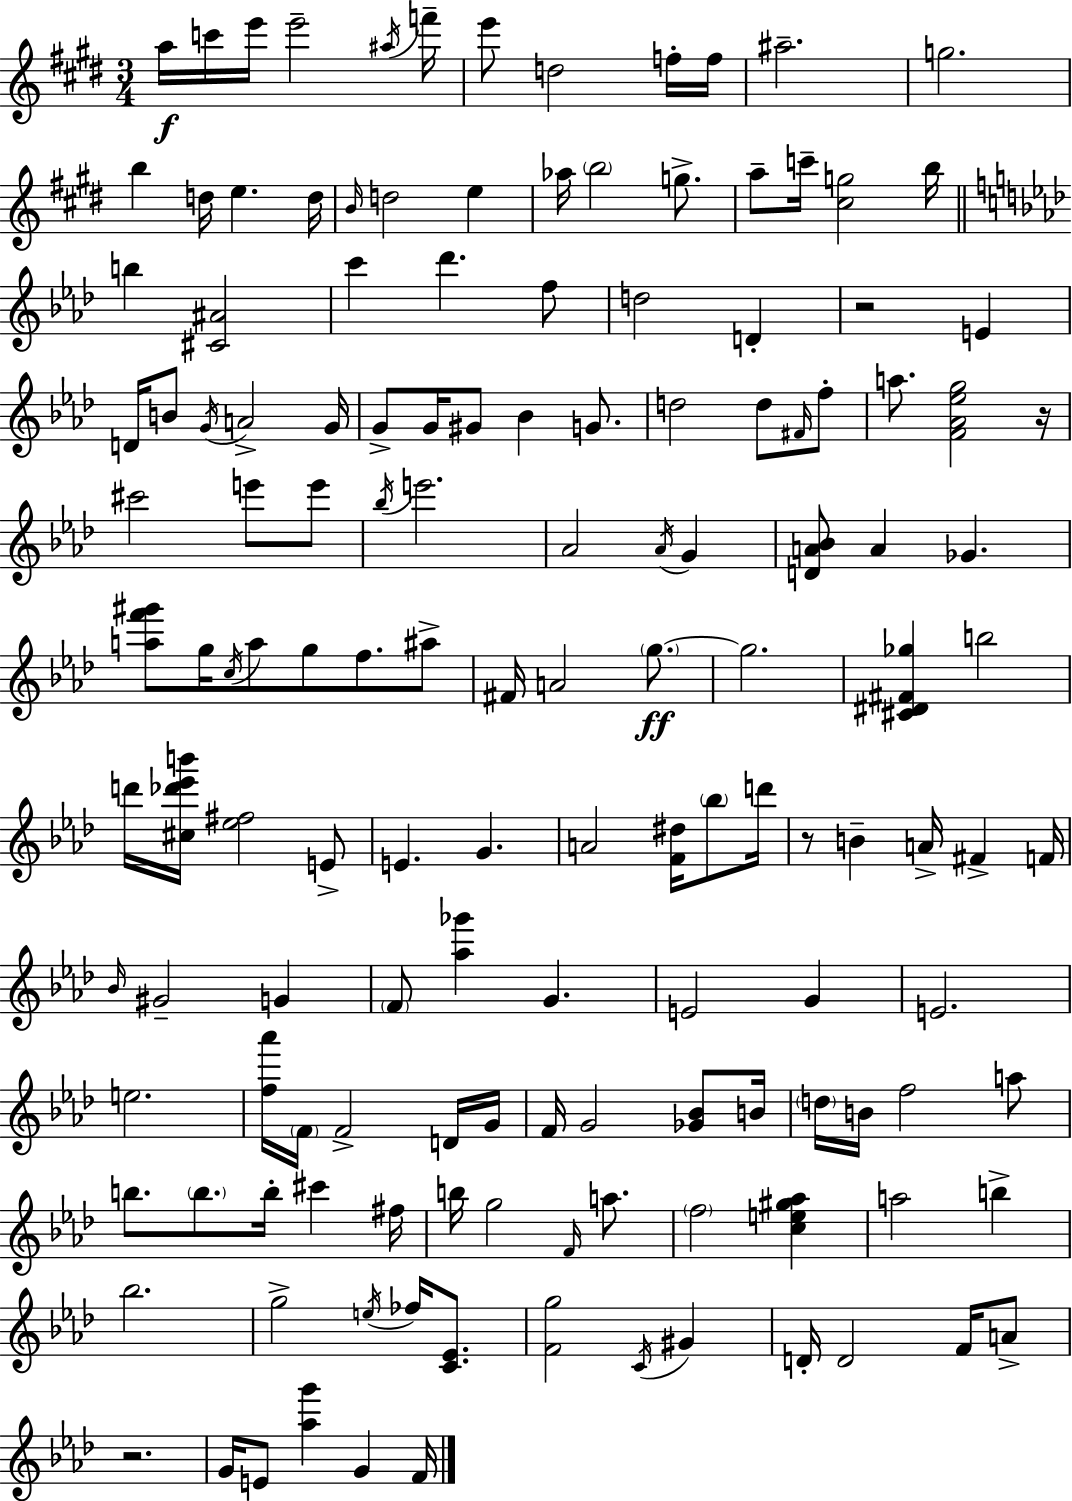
X:1
T:
M:3/4
L:1/8
K:E
!f!a/2 =c'/2 e'/2 !tenuto!e'4 {/^a/2} !tenuto!=f'/2 | e' =d4 .=f/2 =f/2 | !tenuto!^a6 | =g6 |
b2 =d/2 e3 =d/2 | {B/2} =d4 e2 | _a/2 b4 !accent!=g3/2 | !tenuto!a !tenuto!=c'/2 [^c=g]4 b/2 ||
K:Fm
=b2 [^C^A]4 | c'2 d'3 f | =d4 .=D2 | z4 =E2 |
=D/2 =B {/G/2} !accent!=A4 G/2 | !accent!G G/2 ^G B2 =G3/2 | =d4 =d {^F/2} .=f | =a3/2 [F_Aeg]4 z/2 |
^c'4 =e' =e' | {/b/2} =e'6 | A4 {/A/2} G2 | [=D=AB] =A2 _G3 |
[=af'^g'] =g/2 {/c/2} =a =g f3/2 !accent!^a | ^F/2 =A4 !ff!g3/2- | g6 | [^C^D^F_g]2 =b4 |
=d'/2 [^c_d'e'=b']/2 [e^f]4 !accent!=E | =E3 G3 | =A4 [F^d]/2 b =d'/2 | z !tenuto!=B2 !accent!=A/2 !accent!^F2 =F/2 |
{B/2} !tenuto!^G4 =G2 | F [a_g']2 =G3 | =E4 G2 | =E6 |
=e6 | [fa']/2 F/2 !accent!F4 =D/2 G/2 | F/2 G4 [_GB] =B/2 | =d/2 =B/2 f4 =a |
=b3/2 =b3/2 .=b/2 ^c'2 ^f/2 | =b/2 g4 {F/2} =a3/2 | f4 [c=e^ga]2 | =a4 !accent!=b2 |
b6 | !accent!g4 {/=e/2} _f/2 [C_E]3/2 | [Fg]4 {/C/2} ^G2 | .=D/2 =D4 F/2 !accent!=A |
z6 | G/2 =E [ag']2 G2 F/2 |]